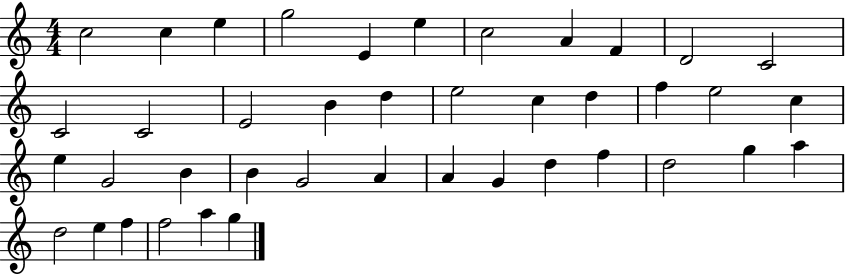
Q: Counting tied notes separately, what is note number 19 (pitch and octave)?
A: D5